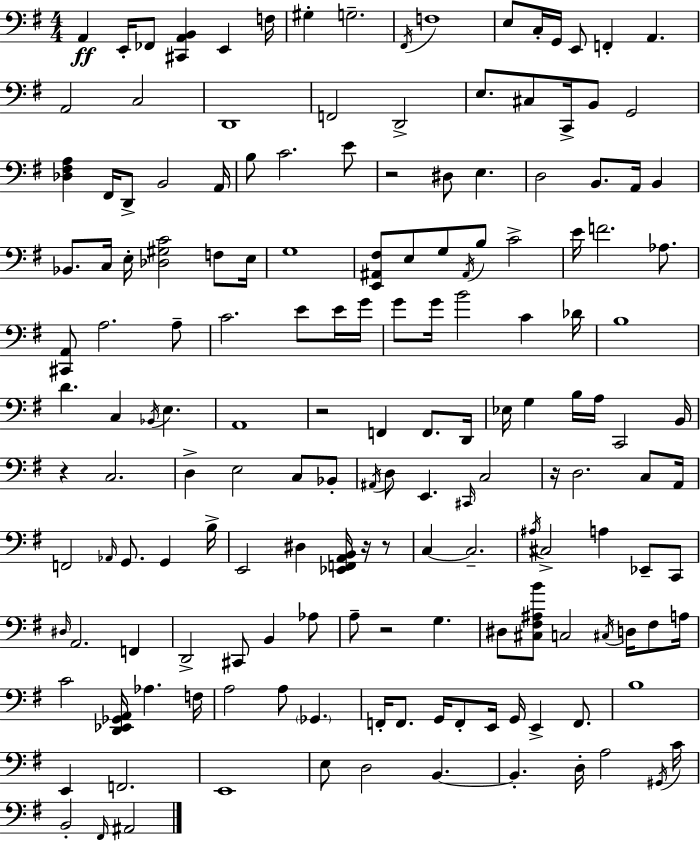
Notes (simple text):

A2/q E2/s Fb2/e [C#2,A2,B2]/q E2/q F3/s G#3/q G3/h. {F#2/s} F3/w E3/e C3/s G2/s E2/e F2/q A2/q. A2/h C3/h D2/w F2/h D2/h E3/e. C#3/e C2/s B2/e G2/h [Db3,F#3,A3]/q F#2/s D2/e B2/h A2/s B3/e C4/h. E4/e R/h D#3/e E3/q. D3/h B2/e. A2/s B2/q Bb2/e. C3/s E3/s [Db3,G#3,C4]/h F3/e E3/s G3/w [E2,A#2,F#3]/e E3/e G3/e {A#2/s} B3/e C4/h E4/s F4/h. Ab3/e. [C#2,A2]/e A3/h. A3/e C4/h. E4/e E4/s G4/s G4/e G4/s B4/h C4/q Db4/s B3/w D4/q. C3/q {Bb2/s} E3/q. A2/w R/h F2/q F2/e. D2/s Eb3/s G3/q B3/s A3/s C2/h B2/s R/q C3/h. D3/q E3/h C3/e Bb2/e {A#2/s} D3/e E2/q. {C#2/s} C3/h R/s D3/h. C3/e A2/s F2/h {Ab2/s} G2/e. G2/q B3/s E2/h D#3/q [Eb2,F2,A2,B2]/s R/s R/e C3/q C3/h. {A#3/s} C#3/h A3/q Eb2/e C2/e {D#3/s} A2/h. F2/q D2/h C#2/e B2/q Ab3/e A3/e R/h G3/q. D#3/e [C#3,F#3,A#3,B4]/e C3/h {C#3/s} D3/s F#3/e A3/s C4/h [D2,Eb2,Gb2,A2]/s Ab3/q. F3/s A3/h A3/e Gb2/q. F2/s F2/e. G2/s F2/e E2/s G2/s E2/q F2/e. B3/w E2/q F2/h. E2/w E3/e D3/h B2/q. B2/q. D3/s A3/h {G#2/s} C4/s B2/h {F#2/s} A#2/h